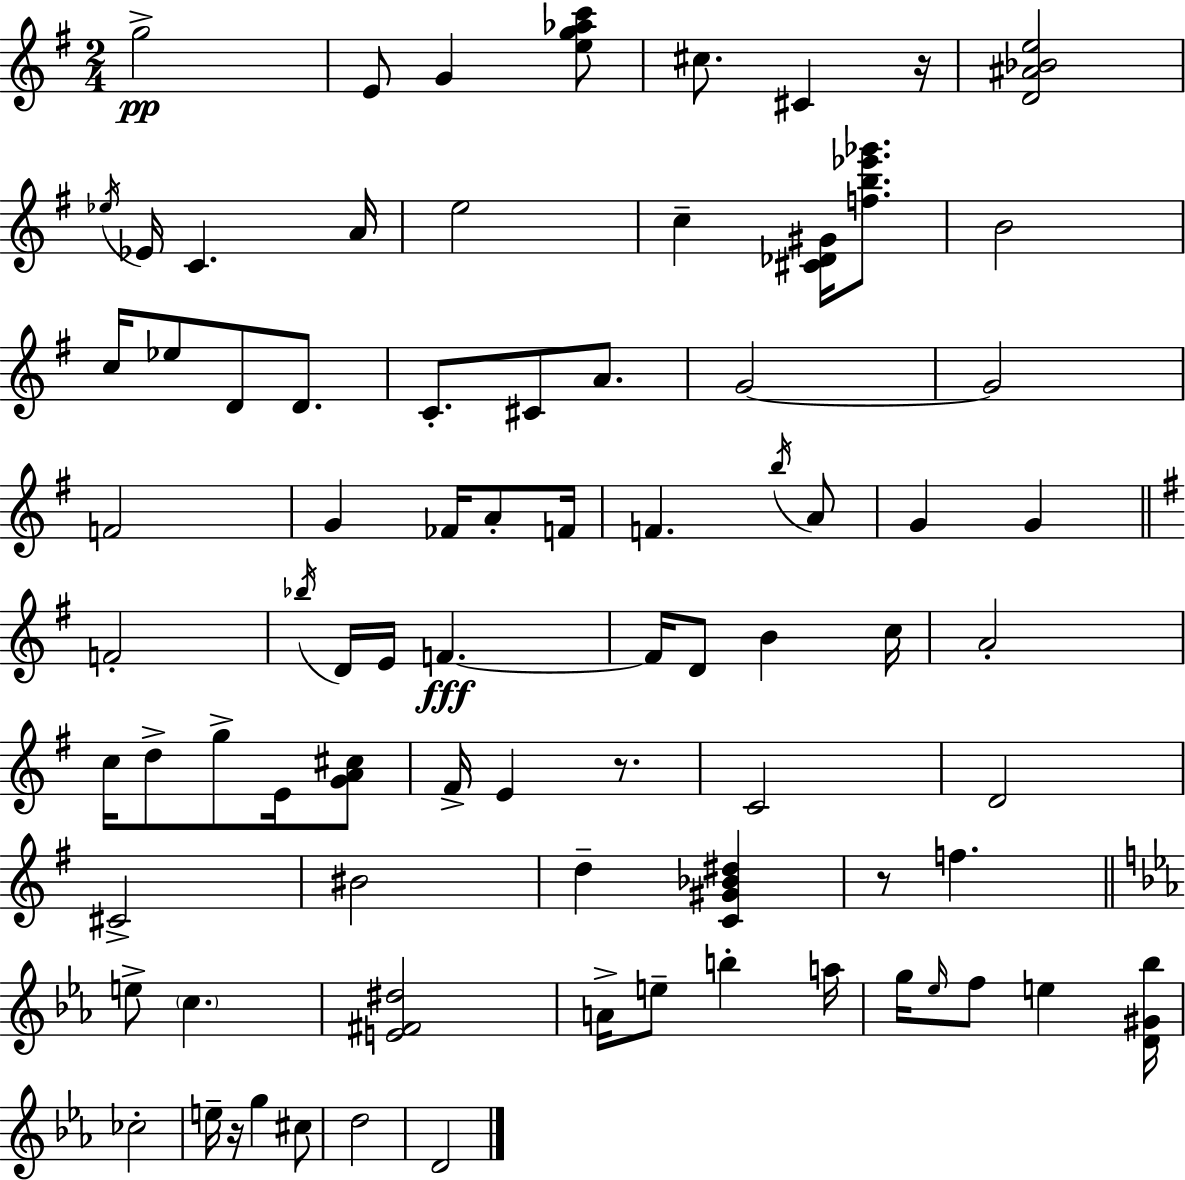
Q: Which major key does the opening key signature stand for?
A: G major